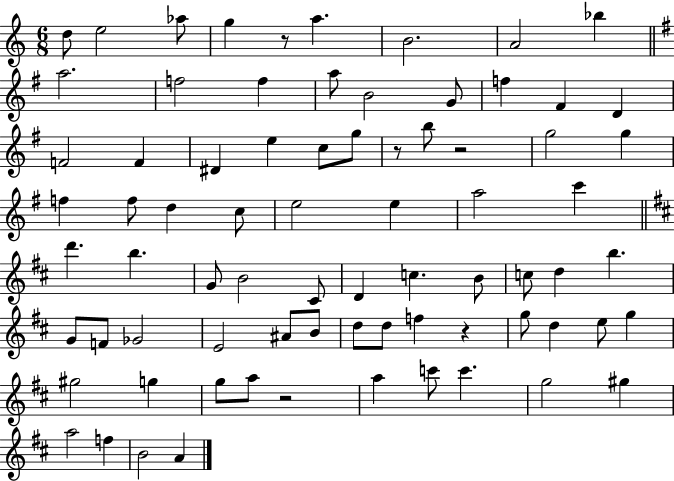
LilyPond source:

{
  \clef treble
  \numericTimeSignature
  \time 6/8
  \key c \major
  d''8 e''2 aes''8 | g''4 r8 a''4. | b'2. | a'2 bes''4 | \break \bar "||" \break \key g \major a''2. | f''2 f''4 | a''8 b'2 g'8 | f''4 fis'4 d'4 | \break f'2 f'4 | dis'4 e''4 c''8 g''8 | r8 b''8 r2 | g''2 g''4 | \break f''4 f''8 d''4 c''8 | e''2 e''4 | a''2 c'''4 | \bar "||" \break \key d \major d'''4. b''4. | g'8 b'2 cis'8 | d'4 c''4. b'8 | c''8 d''4 b''4. | \break g'8 f'8 ges'2 | e'2 ais'8 b'8 | d''8 d''8 f''4 r4 | g''8 d''4 e''8 g''4 | \break gis''2 g''4 | g''8 a''8 r2 | a''4 c'''8 c'''4. | g''2 gis''4 | \break a''2 f''4 | b'2 a'4 | \bar "|."
}